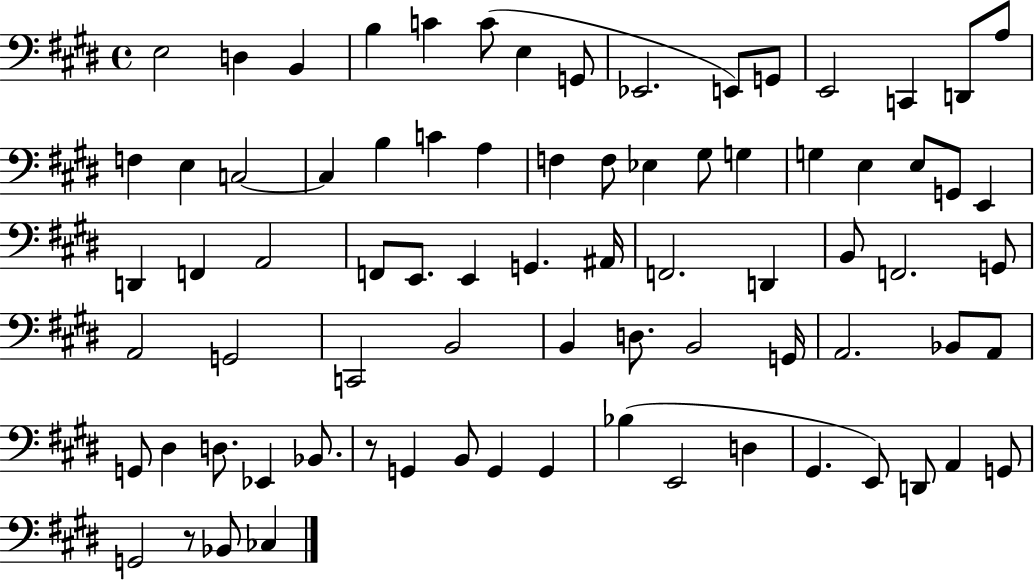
{
  \clef bass
  \time 4/4
  \defaultTimeSignature
  \key e \major
  e2 d4 b,4 | b4 c'4 c'8( e4 g,8 | ees,2. e,8) g,8 | e,2 c,4 d,8 a8 | \break f4 e4 c2~ | c4 b4 c'4 a4 | f4 f8 ees4 gis8 g4 | g4 e4 e8 g,8 e,4 | \break d,4 f,4 a,2 | f,8 e,8. e,4 g,4. ais,16 | f,2. d,4 | b,8 f,2. g,8 | \break a,2 g,2 | c,2 b,2 | b,4 d8. b,2 g,16 | a,2. bes,8 a,8 | \break g,8 dis4 d8. ees,4 bes,8. | r8 g,4 b,8 g,4 g,4 | bes4( e,2 d4 | gis,4. e,8) d,8 a,4 g,8 | \break g,2 r8 bes,8 ces4 | \bar "|."
}